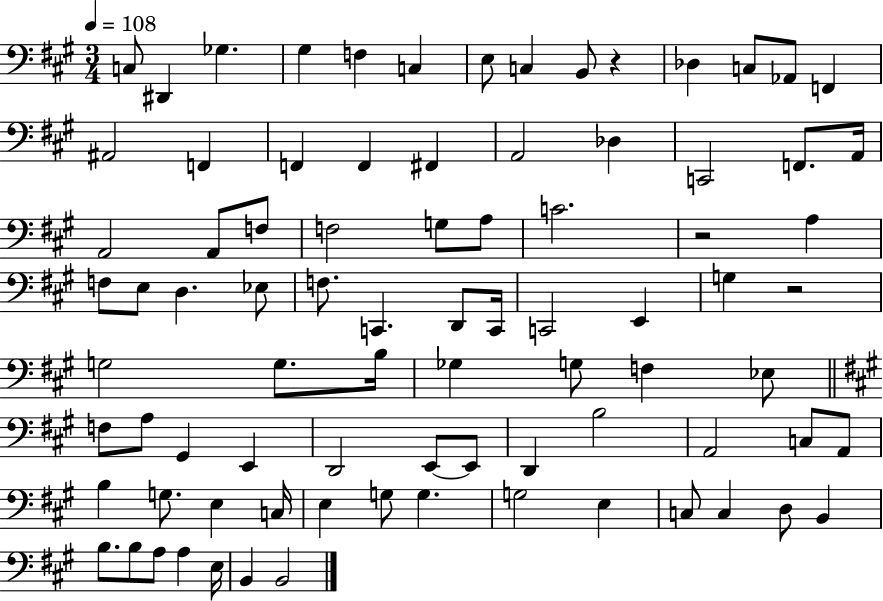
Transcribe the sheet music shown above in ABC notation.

X:1
T:
M:3/4
L:1/8
Q:1/4=108
K:A clef=bass
=C, ^D,,2 _G,3 | G,2 =F,2 =C,2 | E, =C,2 B,, z2 | _D,2 =C, _A,, =F,,2 |
^A,,4 =F,,2 | =F,,2 =F,,2 ^F,,2 | A,,4 _D,2 | =C,,4 =F,,3/2 A,,/2 |
A,,4 A,, =F, | =F,4 =G, A, | =C6 | z4 A,2 |
=F, E, D,3 _E, | =F,3/2 =C,,3 D,, =C,,/2 | =C,,4 E,,2 | =G,2 z4 |
=G,4 =G,3/2 B,/2 | _G,2 =G, =F,2 _E, ||
K:A clef=bass
=F, A, G,,2 E,,2 | D,,4 E,,- E,, | D,,2 B,4 | A,,4 =C, A,, |
B,2 =G,3/2 E,2 =C,/2 | E,2 =G, =G,3 | =G,4 E,2 | =C, =C,2 D, B,,2 |
B,3/2 B, A, A,2 E,/2 | B,,2 B,,4 |]